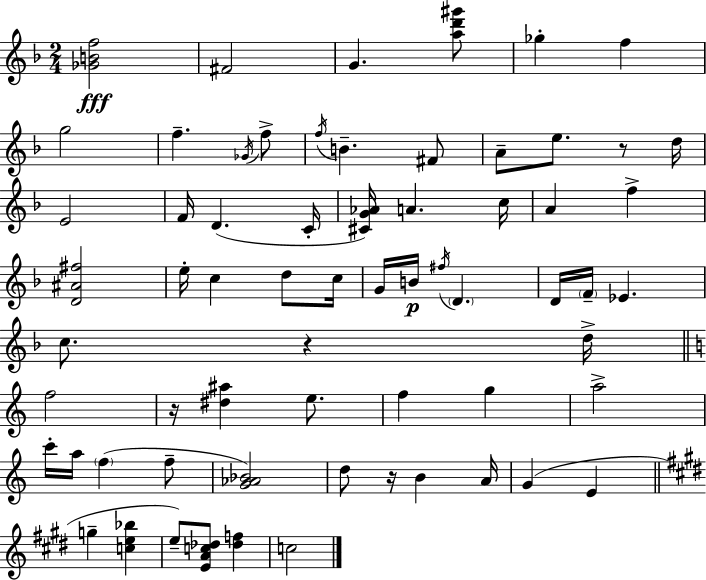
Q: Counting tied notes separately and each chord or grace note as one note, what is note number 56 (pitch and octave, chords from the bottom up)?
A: G5